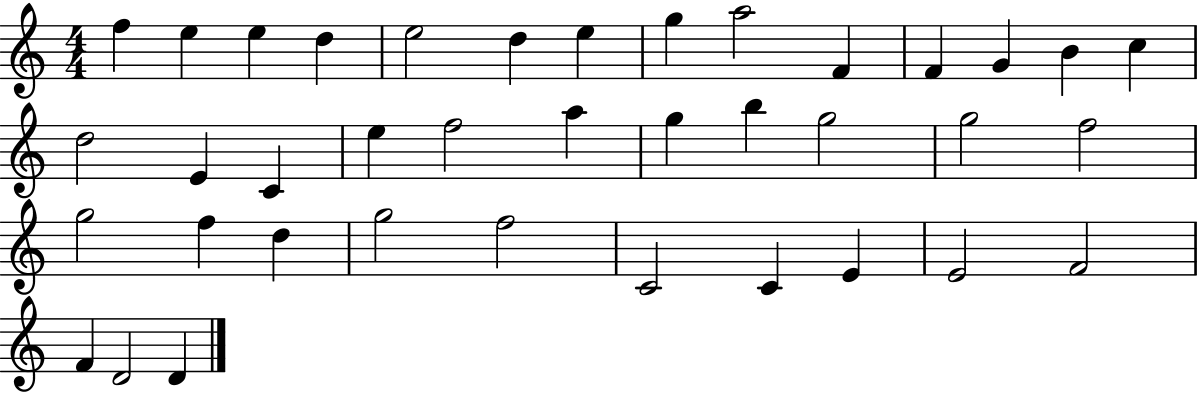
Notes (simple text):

F5/q E5/q E5/q D5/q E5/h D5/q E5/q G5/q A5/h F4/q F4/q G4/q B4/q C5/q D5/h E4/q C4/q E5/q F5/h A5/q G5/q B5/q G5/h G5/h F5/h G5/h F5/q D5/q G5/h F5/h C4/h C4/q E4/q E4/h F4/h F4/q D4/h D4/q